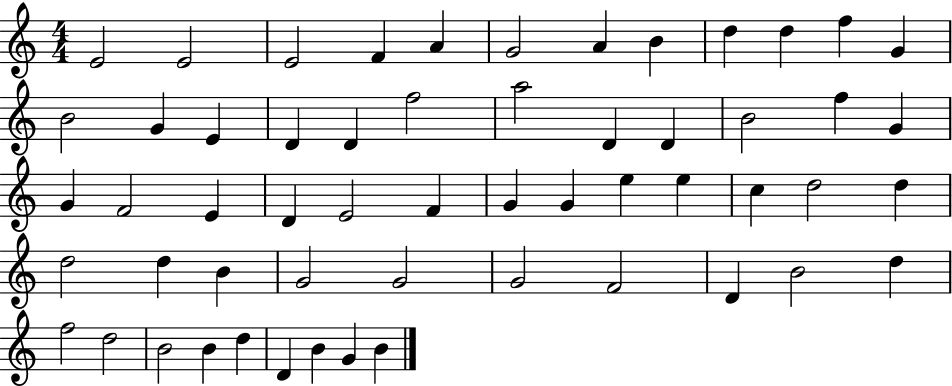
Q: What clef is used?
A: treble